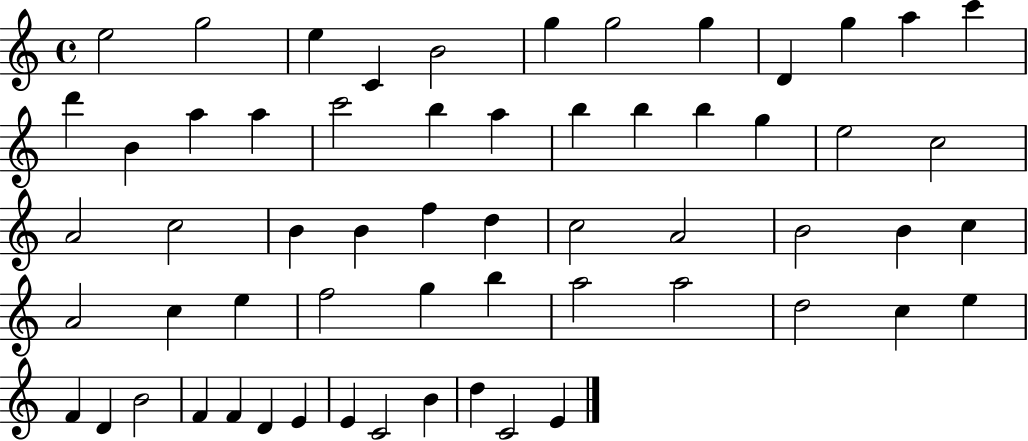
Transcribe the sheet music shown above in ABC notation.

X:1
T:
M:C
L:1/8
K:C
e4 g4 | e2 C2 B4 | g2 g4 g2 | D2 g2 a2 c'2 |
d'2 B2 a2 a2 | c'4 b2 a2 | b2 b2 b2 g2 | e4 c4 |
A4 c4 | B2 B2 f2 d2 | c4 A4 | B4 B2 c2 |
A4 c2 e2 | f4 g2 b2 | a4 a4 | d4 c2 e2 |
F2 D2 B4 | F2 F2 D2 E2 | E2 C4 B2 | d2 C4 E2 |]